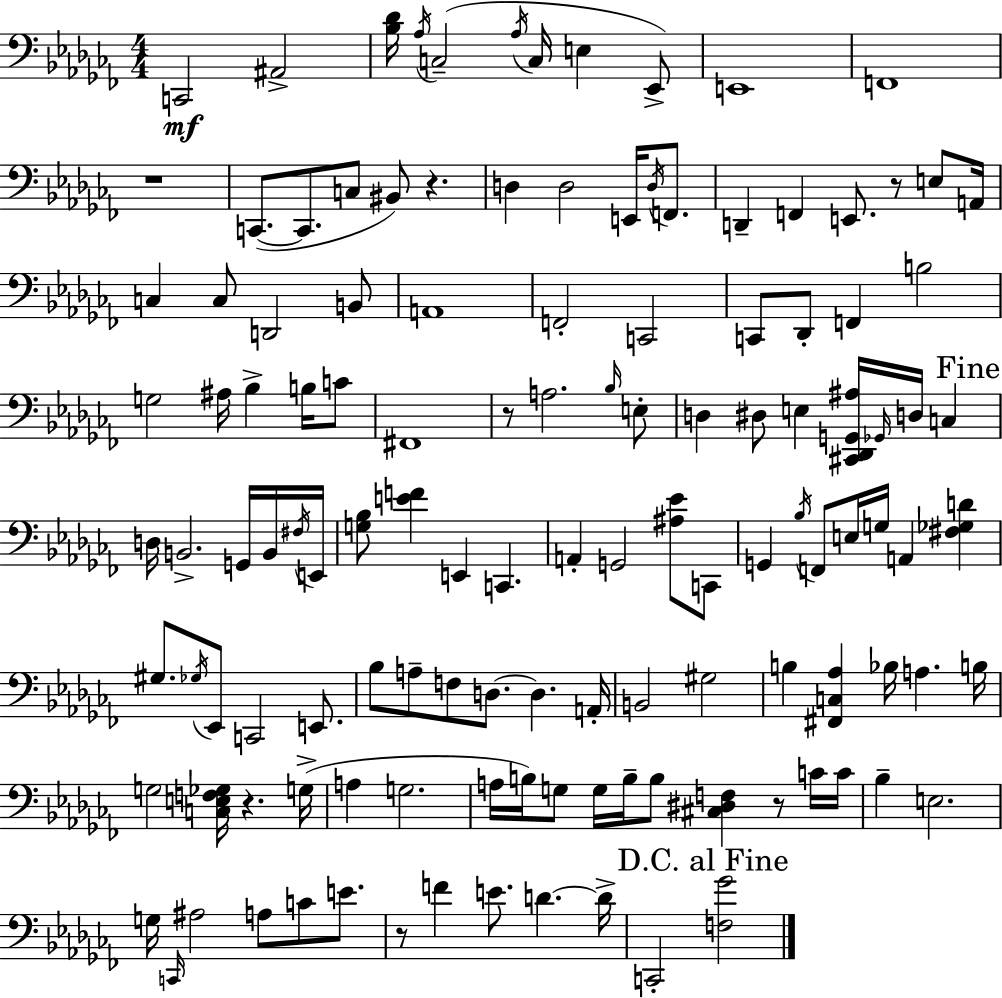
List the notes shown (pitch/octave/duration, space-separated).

C2/h A#2/h [Bb3,Db4]/s {Ab3/s} C3/h {Ab3/s} C3/s E3/q Eb2/e E2/w F2/w R/w C2/e. C2/e. C3/e B#2/e R/q. D3/q D3/h E2/s {D3/s} F2/e. D2/q F2/q E2/e. R/e E3/e A2/s C3/q C3/e D2/h B2/e A2/w F2/h C2/h C2/e Db2/e F2/q B3/h G3/h A#3/s Bb3/q B3/s C4/e F#2/w R/e A3/h. {Bb3/s} E3/e D3/q D#3/e E3/q [C#2,Db2,G2,A#3]/s {Gb2/s} D3/s C3/q D3/s B2/h. G2/s B2/s {F#3/s} E2/s [G3,Bb3]/e [E4,F4]/q E2/q C2/q. A2/q G2/h [A#3,Eb4]/e C2/e G2/q {Bb3/s} F2/e E3/s G3/s A2/q [F#3,Gb3,D4]/q G#3/e. {Gb3/s} Eb2/e C2/h E2/e. Bb3/e A3/e F3/e D3/e. D3/q. A2/s B2/h G#3/h B3/q [F#2,C3,Ab3]/q Bb3/s A3/q. B3/s G3/h [C3,E3,F3,Gb3]/s R/q. G3/s A3/q G3/h. A3/s B3/s G3/e G3/s B3/s B3/e [C#3,D#3,F3]/q R/e C4/s C4/s Bb3/q E3/h. G3/s {C2/s} A#3/h A3/e C4/e E4/e. R/e F4/q E4/e. D4/q. D4/s C2/h [F3,Gb4]/h